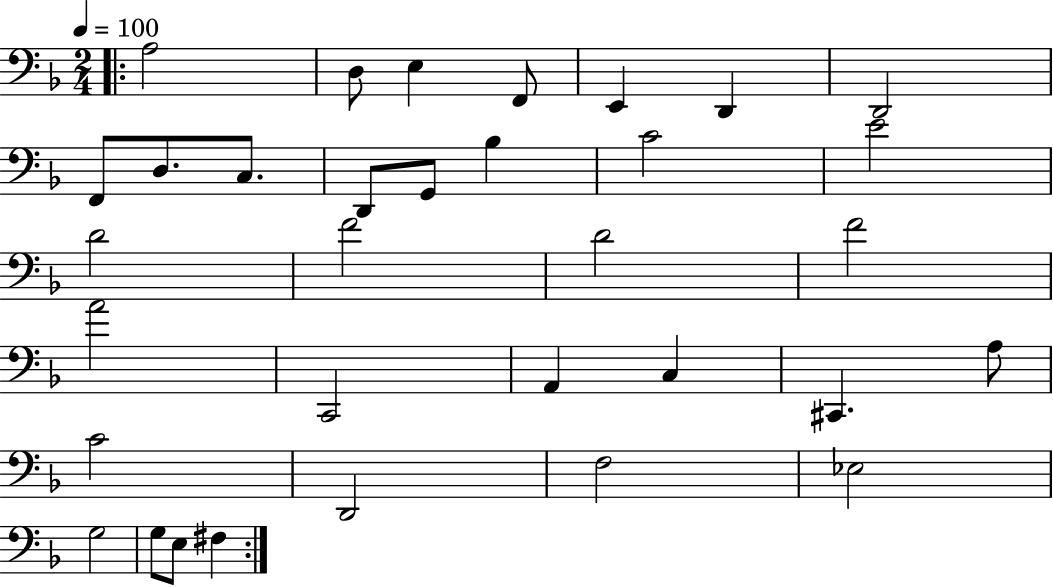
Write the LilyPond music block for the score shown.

{
  \clef bass
  \numericTimeSignature
  \time 2/4
  \key f \major
  \tempo 4 = 100
  \repeat volta 2 { \bar ".|:" a2 | d8 e4 f,8 | e,4 d,4 | d,2 | \break f,8 d8. c8. | d,8 g,8 bes4 | c'2 | e'2 | \break d'2 | f'2 | d'2 | f'2 | \break a'2 | c,2 | a,4 c4 | cis,4. a8 | \break c'2 | d,2 | f2 | ees2 | \break g2 | g8 e8 fis4 | }
}